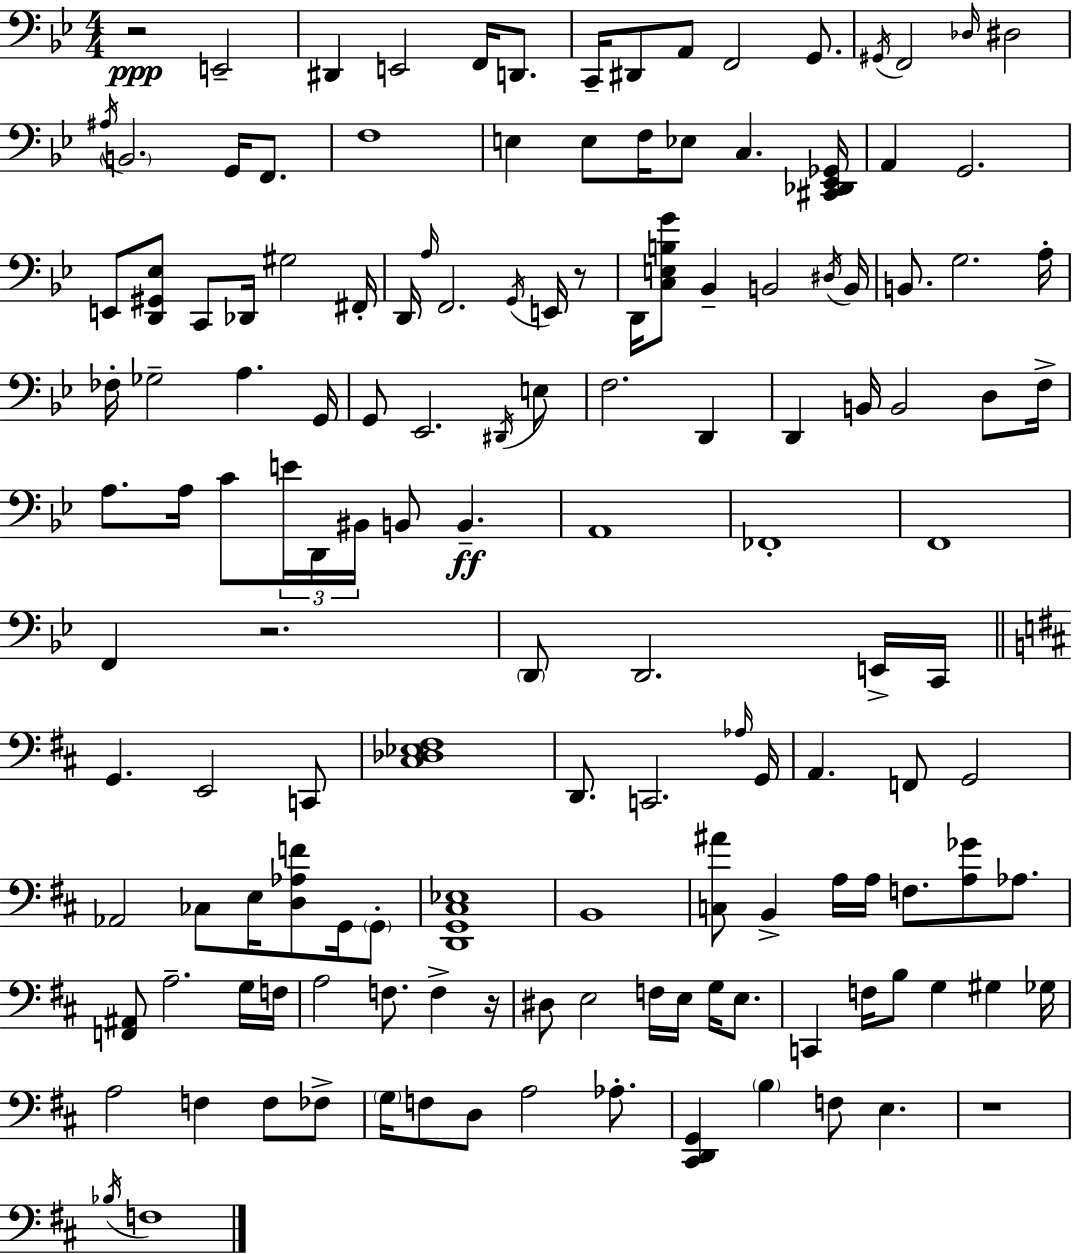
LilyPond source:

{
  \clef bass
  \numericTimeSignature
  \time 4/4
  \key g \minor
  r2\ppp e,2-- | dis,4 e,2 f,16 d,8. | c,16-- dis,8 a,8 f,2 g,8. | \acciaccatura { gis,16 } f,2 \grace { des16 } dis2 | \break \acciaccatura { ais16 } \parenthesize b,2. g,16 f,8. | f1 | e4 e8 f16 ees8 c4. <cis, des, ees, ges,>16 | a,4 g,2. | \break e,8 <d, gis, ees>8 c,8 des,16 gis2 fis,16-. | d,16 \grace { a16 } f,2. \acciaccatura { g,16 } e,16 r8 | d,16 <c e b g'>8 bes,4-- b,2 \acciaccatura { dis16 } b,16 | b,8. g2. a16-. | \break fes16-. ges2-- a4. g,16 | g,8 ees,2. \acciaccatura { dis,16 } e8 | f2. d,4 | d,4 b,16 b,2 d8 f16-> | \break a8. a16 c'8 \tuplet 3/2 { e'16 d,16 bis,16 } b,8 b,4.--\ff | a,1 | fes,1-. | f,1 | \break f,4 r2. | \parenthesize d,8 d,2. e,16-> c,16 | \bar "||" \break \key d \major g,4. e,2 c,8 | <cis des ees fis>1 | d,8. c,2. \grace { aes16 } g,16 | a,4. f,8 g,2 | \break aes,2 ces8 e16 <d aes f'>8 g,16 \parenthesize g,8-. | <d, g, cis ees>1 | b,1 | <c ais'>8 b,4-> a16 a16 f8. <a ges'>8 aes8. | \break <f, ais,>8 a2.-- g16 f16 | a2 f8. f4-> r16 | dis8 e2 f16 e16 g16 e8. | c,4 f16 b8 g4 gis4 ges16 | \break a2 f4 f8 fes8-> | \parenthesize g16 f8 d8 a2 aes8.-. | <cis, d, g,>4 \parenthesize b4 f8 e4. | r1 | \break \acciaccatura { bes16 } f1 | \bar "|."
}